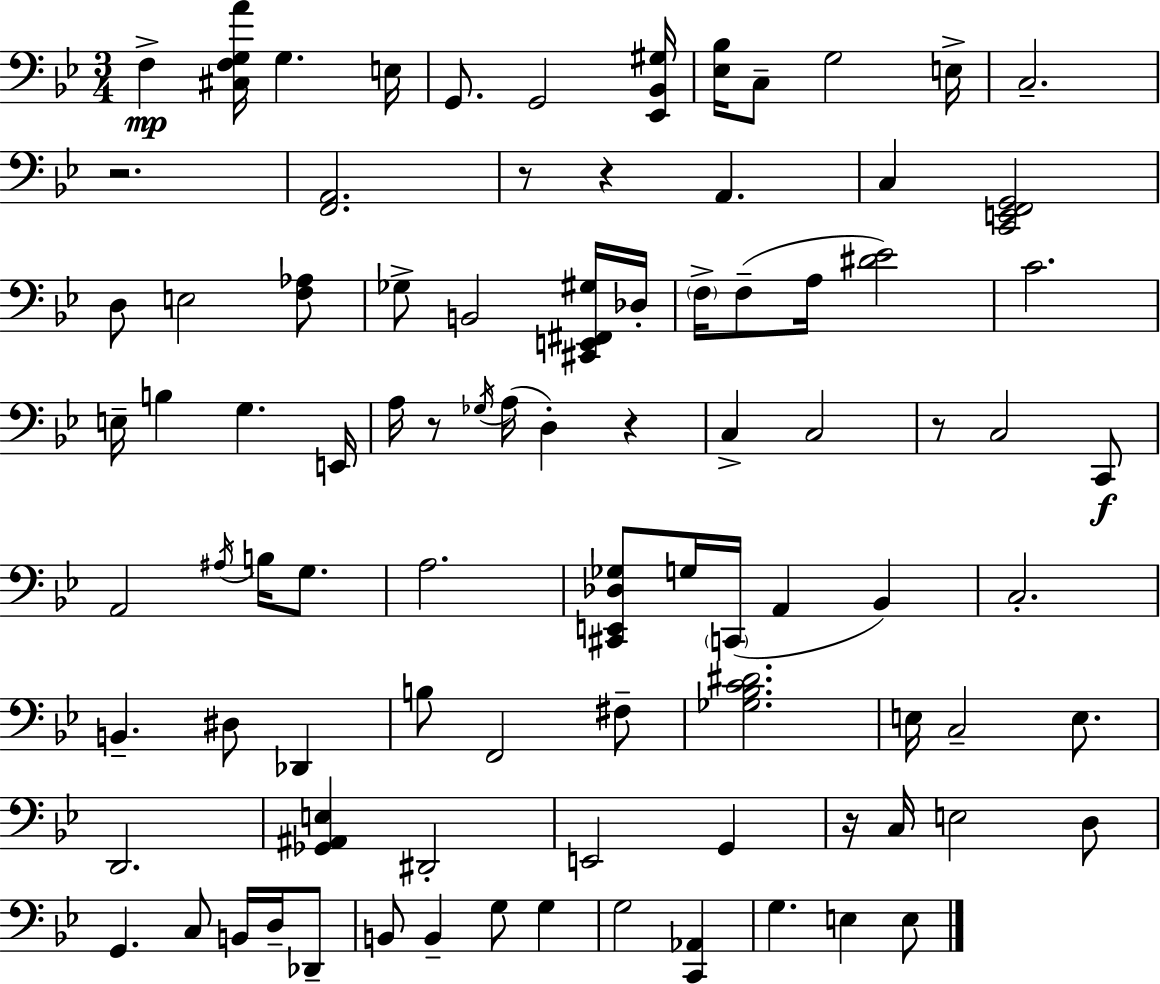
{
  \clef bass
  \numericTimeSignature
  \time 3/4
  \key g \minor
  f4->\mp <cis f g a'>16 g4. e16 | g,8. g,2 <ees, bes, gis>16 | <ees bes>16 c8-- g2 e16-> | c2.-- | \break r2. | <f, a,>2. | r8 r4 a,4. | c4 <c, e, f, g,>2 | \break d8 e2 <f aes>8 | ges8-> b,2 <cis, e, fis, gis>16 des16-. | \parenthesize f16-> f8--( a16 <dis' ees'>2) | c'2. | \break e16-- b4 g4. e,16 | a16 r8 \acciaccatura { ges16 }( a16 d4-.) r4 | c4-> c2 | r8 c2 c,8\f | \break a,2 \acciaccatura { ais16 } b16 g8. | a2. | <cis, e, des ges>8 g16 \parenthesize c,16( a,4 bes,4) | c2.-. | \break b,4.-- dis8 des,4 | b8 f,2 fis8-- | <ges bes c' dis'>2. | e16 c2-- e8. | \break d,2. | <ges, ais, e>4 dis,2-. | e,2 g,4 | r16 c16 e2 d8 | \break g,4. c8 b,16 d16-- des,8-- | b,8 b,4-- g8 g4 | g2 <c, aes,>4 | g4. e4 e8 | \break \bar "|."
}